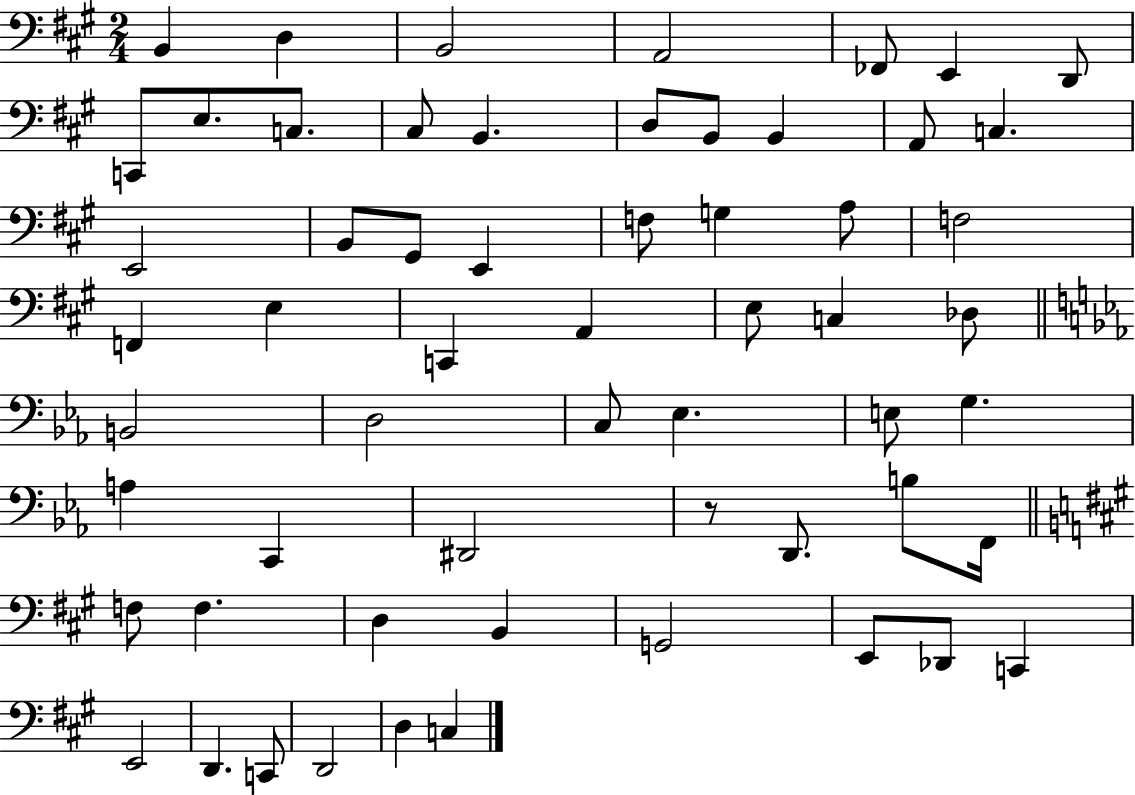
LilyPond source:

{
  \clef bass
  \numericTimeSignature
  \time 2/4
  \key a \major
  b,4 d4 | b,2 | a,2 | fes,8 e,4 d,8 | \break c,8 e8. c8. | cis8 b,4. | d8 b,8 b,4 | a,8 c4. | \break e,2 | b,8 gis,8 e,4 | f8 g4 a8 | f2 | \break f,4 e4 | c,4 a,4 | e8 c4 des8 | \bar "||" \break \key c \minor b,2 | d2 | c8 ees4. | e8 g4. | \break a4 c,4 | dis,2 | r8 d,8. b8 f,16 | \bar "||" \break \key a \major f8 f4. | d4 b,4 | g,2 | e,8 des,8 c,4 | \break e,2 | d,4. c,8 | d,2 | d4 c4 | \break \bar "|."
}